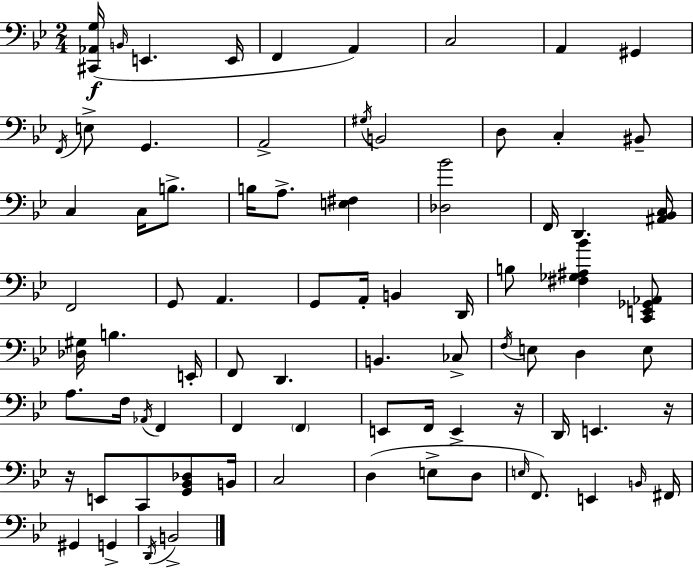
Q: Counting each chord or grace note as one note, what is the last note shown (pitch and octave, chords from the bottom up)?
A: B2